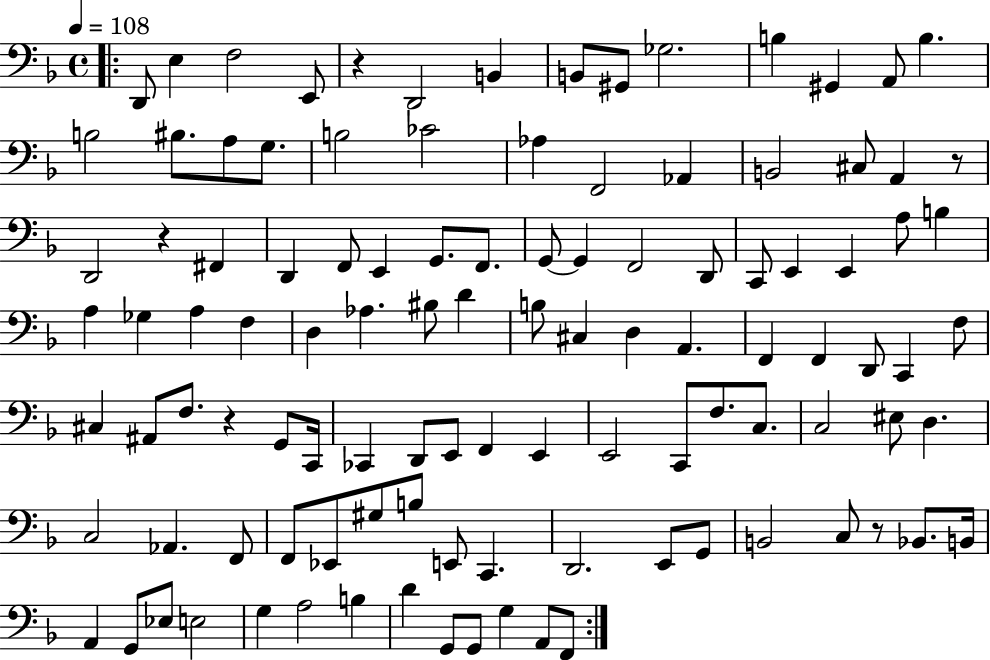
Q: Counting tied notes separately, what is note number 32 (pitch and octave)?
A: F2